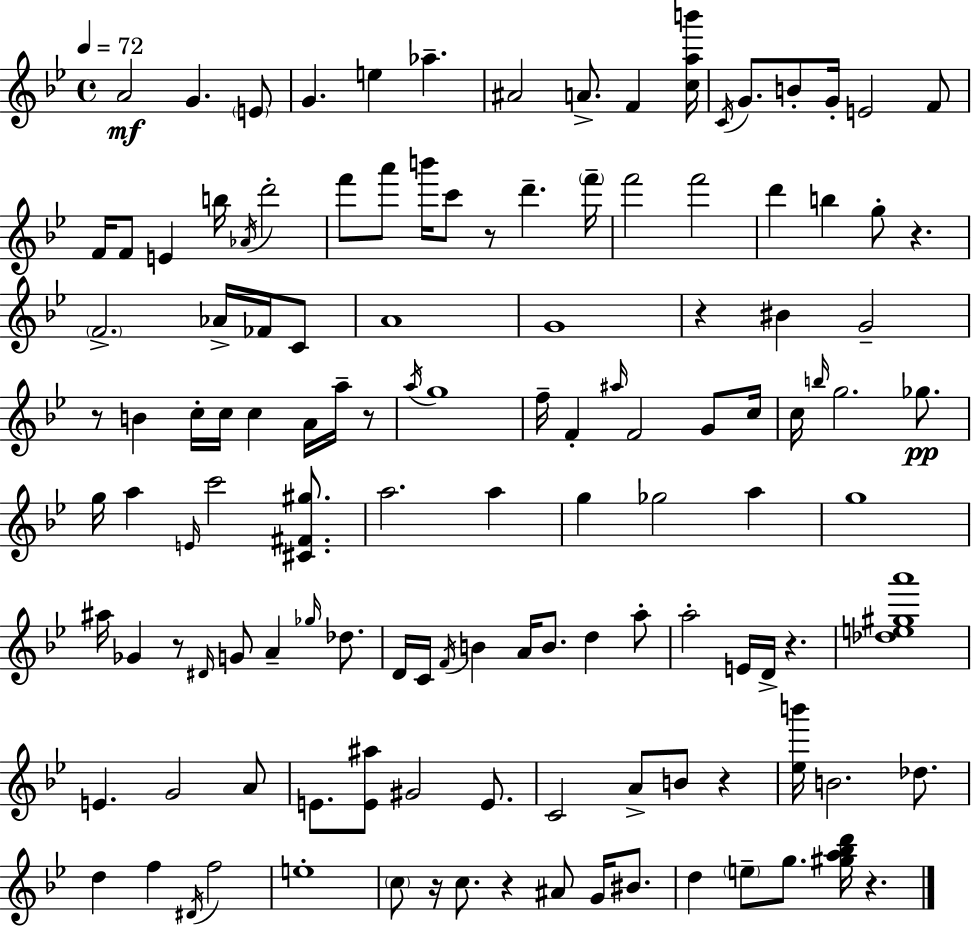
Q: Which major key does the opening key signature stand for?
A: Bb major